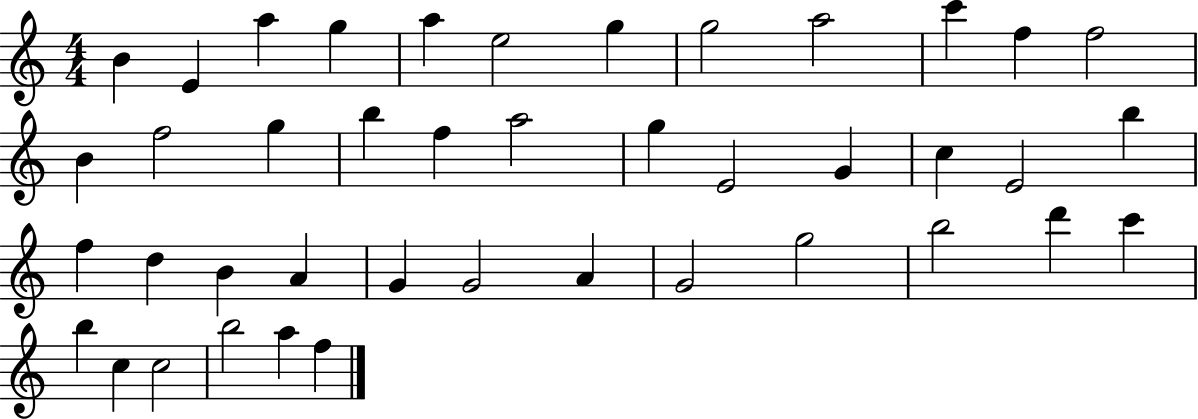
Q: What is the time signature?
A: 4/4